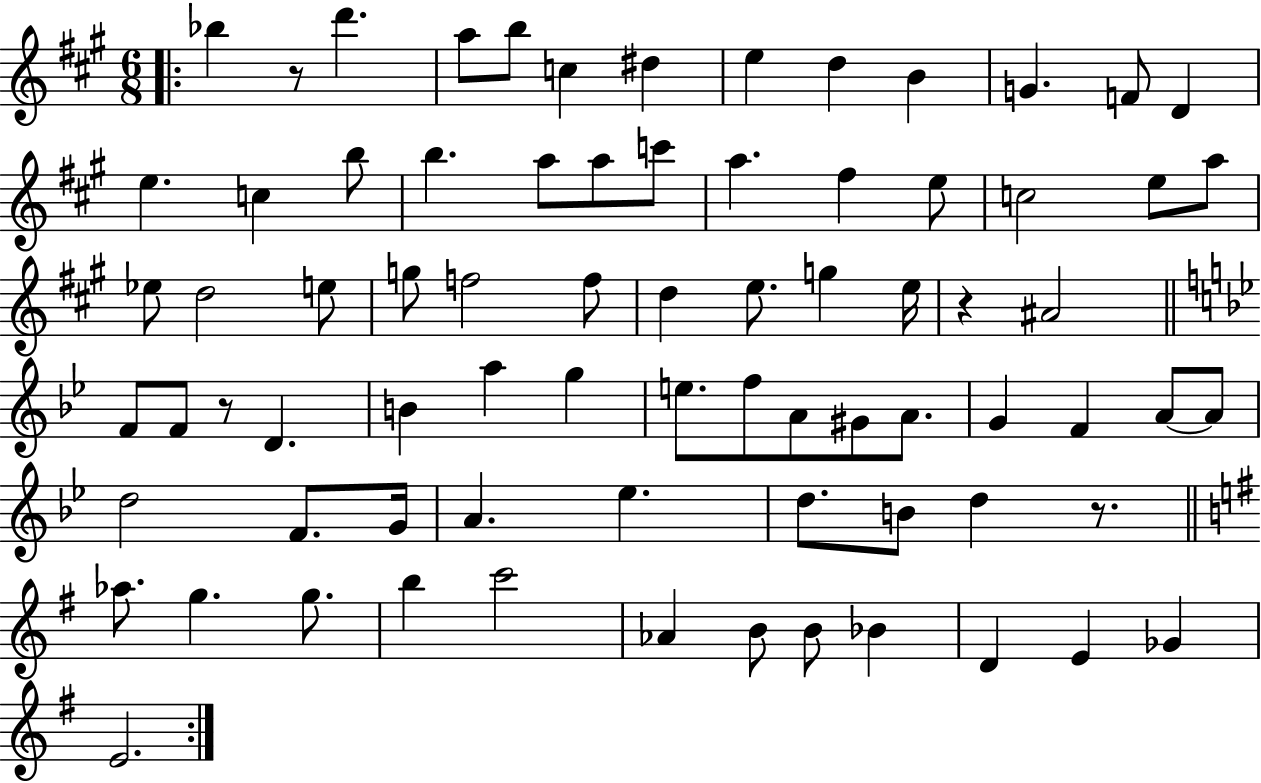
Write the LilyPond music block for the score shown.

{
  \clef treble
  \numericTimeSignature
  \time 6/8
  \key a \major
  \repeat volta 2 { \bar ".|:" bes''4 r8 d'''4. | a''8 b''8 c''4 dis''4 | e''4 d''4 b'4 | g'4. f'8 d'4 | \break e''4. c''4 b''8 | b''4. a''8 a''8 c'''8 | a''4. fis''4 e''8 | c''2 e''8 a''8 | \break ees''8 d''2 e''8 | g''8 f''2 f''8 | d''4 e''8. g''4 e''16 | r4 ais'2 | \break \bar "||" \break \key g \minor f'8 f'8 r8 d'4. | b'4 a''4 g''4 | e''8. f''8 a'8 gis'8 a'8. | g'4 f'4 a'8~ a'8 | \break d''2 f'8. g'16 | a'4. ees''4. | d''8. b'8 d''4 r8. | \bar "||" \break \key g \major aes''8. g''4. g''8. | b''4 c'''2 | aes'4 b'8 b'8 bes'4 | d'4 e'4 ges'4 | \break e'2. | }
}